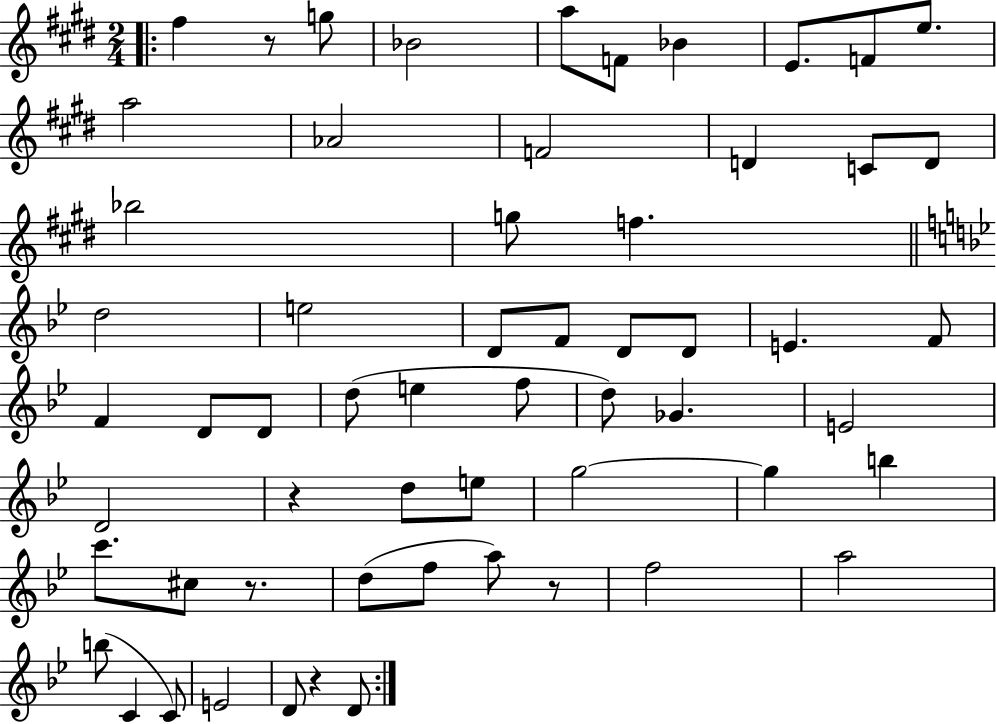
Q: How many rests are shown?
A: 5